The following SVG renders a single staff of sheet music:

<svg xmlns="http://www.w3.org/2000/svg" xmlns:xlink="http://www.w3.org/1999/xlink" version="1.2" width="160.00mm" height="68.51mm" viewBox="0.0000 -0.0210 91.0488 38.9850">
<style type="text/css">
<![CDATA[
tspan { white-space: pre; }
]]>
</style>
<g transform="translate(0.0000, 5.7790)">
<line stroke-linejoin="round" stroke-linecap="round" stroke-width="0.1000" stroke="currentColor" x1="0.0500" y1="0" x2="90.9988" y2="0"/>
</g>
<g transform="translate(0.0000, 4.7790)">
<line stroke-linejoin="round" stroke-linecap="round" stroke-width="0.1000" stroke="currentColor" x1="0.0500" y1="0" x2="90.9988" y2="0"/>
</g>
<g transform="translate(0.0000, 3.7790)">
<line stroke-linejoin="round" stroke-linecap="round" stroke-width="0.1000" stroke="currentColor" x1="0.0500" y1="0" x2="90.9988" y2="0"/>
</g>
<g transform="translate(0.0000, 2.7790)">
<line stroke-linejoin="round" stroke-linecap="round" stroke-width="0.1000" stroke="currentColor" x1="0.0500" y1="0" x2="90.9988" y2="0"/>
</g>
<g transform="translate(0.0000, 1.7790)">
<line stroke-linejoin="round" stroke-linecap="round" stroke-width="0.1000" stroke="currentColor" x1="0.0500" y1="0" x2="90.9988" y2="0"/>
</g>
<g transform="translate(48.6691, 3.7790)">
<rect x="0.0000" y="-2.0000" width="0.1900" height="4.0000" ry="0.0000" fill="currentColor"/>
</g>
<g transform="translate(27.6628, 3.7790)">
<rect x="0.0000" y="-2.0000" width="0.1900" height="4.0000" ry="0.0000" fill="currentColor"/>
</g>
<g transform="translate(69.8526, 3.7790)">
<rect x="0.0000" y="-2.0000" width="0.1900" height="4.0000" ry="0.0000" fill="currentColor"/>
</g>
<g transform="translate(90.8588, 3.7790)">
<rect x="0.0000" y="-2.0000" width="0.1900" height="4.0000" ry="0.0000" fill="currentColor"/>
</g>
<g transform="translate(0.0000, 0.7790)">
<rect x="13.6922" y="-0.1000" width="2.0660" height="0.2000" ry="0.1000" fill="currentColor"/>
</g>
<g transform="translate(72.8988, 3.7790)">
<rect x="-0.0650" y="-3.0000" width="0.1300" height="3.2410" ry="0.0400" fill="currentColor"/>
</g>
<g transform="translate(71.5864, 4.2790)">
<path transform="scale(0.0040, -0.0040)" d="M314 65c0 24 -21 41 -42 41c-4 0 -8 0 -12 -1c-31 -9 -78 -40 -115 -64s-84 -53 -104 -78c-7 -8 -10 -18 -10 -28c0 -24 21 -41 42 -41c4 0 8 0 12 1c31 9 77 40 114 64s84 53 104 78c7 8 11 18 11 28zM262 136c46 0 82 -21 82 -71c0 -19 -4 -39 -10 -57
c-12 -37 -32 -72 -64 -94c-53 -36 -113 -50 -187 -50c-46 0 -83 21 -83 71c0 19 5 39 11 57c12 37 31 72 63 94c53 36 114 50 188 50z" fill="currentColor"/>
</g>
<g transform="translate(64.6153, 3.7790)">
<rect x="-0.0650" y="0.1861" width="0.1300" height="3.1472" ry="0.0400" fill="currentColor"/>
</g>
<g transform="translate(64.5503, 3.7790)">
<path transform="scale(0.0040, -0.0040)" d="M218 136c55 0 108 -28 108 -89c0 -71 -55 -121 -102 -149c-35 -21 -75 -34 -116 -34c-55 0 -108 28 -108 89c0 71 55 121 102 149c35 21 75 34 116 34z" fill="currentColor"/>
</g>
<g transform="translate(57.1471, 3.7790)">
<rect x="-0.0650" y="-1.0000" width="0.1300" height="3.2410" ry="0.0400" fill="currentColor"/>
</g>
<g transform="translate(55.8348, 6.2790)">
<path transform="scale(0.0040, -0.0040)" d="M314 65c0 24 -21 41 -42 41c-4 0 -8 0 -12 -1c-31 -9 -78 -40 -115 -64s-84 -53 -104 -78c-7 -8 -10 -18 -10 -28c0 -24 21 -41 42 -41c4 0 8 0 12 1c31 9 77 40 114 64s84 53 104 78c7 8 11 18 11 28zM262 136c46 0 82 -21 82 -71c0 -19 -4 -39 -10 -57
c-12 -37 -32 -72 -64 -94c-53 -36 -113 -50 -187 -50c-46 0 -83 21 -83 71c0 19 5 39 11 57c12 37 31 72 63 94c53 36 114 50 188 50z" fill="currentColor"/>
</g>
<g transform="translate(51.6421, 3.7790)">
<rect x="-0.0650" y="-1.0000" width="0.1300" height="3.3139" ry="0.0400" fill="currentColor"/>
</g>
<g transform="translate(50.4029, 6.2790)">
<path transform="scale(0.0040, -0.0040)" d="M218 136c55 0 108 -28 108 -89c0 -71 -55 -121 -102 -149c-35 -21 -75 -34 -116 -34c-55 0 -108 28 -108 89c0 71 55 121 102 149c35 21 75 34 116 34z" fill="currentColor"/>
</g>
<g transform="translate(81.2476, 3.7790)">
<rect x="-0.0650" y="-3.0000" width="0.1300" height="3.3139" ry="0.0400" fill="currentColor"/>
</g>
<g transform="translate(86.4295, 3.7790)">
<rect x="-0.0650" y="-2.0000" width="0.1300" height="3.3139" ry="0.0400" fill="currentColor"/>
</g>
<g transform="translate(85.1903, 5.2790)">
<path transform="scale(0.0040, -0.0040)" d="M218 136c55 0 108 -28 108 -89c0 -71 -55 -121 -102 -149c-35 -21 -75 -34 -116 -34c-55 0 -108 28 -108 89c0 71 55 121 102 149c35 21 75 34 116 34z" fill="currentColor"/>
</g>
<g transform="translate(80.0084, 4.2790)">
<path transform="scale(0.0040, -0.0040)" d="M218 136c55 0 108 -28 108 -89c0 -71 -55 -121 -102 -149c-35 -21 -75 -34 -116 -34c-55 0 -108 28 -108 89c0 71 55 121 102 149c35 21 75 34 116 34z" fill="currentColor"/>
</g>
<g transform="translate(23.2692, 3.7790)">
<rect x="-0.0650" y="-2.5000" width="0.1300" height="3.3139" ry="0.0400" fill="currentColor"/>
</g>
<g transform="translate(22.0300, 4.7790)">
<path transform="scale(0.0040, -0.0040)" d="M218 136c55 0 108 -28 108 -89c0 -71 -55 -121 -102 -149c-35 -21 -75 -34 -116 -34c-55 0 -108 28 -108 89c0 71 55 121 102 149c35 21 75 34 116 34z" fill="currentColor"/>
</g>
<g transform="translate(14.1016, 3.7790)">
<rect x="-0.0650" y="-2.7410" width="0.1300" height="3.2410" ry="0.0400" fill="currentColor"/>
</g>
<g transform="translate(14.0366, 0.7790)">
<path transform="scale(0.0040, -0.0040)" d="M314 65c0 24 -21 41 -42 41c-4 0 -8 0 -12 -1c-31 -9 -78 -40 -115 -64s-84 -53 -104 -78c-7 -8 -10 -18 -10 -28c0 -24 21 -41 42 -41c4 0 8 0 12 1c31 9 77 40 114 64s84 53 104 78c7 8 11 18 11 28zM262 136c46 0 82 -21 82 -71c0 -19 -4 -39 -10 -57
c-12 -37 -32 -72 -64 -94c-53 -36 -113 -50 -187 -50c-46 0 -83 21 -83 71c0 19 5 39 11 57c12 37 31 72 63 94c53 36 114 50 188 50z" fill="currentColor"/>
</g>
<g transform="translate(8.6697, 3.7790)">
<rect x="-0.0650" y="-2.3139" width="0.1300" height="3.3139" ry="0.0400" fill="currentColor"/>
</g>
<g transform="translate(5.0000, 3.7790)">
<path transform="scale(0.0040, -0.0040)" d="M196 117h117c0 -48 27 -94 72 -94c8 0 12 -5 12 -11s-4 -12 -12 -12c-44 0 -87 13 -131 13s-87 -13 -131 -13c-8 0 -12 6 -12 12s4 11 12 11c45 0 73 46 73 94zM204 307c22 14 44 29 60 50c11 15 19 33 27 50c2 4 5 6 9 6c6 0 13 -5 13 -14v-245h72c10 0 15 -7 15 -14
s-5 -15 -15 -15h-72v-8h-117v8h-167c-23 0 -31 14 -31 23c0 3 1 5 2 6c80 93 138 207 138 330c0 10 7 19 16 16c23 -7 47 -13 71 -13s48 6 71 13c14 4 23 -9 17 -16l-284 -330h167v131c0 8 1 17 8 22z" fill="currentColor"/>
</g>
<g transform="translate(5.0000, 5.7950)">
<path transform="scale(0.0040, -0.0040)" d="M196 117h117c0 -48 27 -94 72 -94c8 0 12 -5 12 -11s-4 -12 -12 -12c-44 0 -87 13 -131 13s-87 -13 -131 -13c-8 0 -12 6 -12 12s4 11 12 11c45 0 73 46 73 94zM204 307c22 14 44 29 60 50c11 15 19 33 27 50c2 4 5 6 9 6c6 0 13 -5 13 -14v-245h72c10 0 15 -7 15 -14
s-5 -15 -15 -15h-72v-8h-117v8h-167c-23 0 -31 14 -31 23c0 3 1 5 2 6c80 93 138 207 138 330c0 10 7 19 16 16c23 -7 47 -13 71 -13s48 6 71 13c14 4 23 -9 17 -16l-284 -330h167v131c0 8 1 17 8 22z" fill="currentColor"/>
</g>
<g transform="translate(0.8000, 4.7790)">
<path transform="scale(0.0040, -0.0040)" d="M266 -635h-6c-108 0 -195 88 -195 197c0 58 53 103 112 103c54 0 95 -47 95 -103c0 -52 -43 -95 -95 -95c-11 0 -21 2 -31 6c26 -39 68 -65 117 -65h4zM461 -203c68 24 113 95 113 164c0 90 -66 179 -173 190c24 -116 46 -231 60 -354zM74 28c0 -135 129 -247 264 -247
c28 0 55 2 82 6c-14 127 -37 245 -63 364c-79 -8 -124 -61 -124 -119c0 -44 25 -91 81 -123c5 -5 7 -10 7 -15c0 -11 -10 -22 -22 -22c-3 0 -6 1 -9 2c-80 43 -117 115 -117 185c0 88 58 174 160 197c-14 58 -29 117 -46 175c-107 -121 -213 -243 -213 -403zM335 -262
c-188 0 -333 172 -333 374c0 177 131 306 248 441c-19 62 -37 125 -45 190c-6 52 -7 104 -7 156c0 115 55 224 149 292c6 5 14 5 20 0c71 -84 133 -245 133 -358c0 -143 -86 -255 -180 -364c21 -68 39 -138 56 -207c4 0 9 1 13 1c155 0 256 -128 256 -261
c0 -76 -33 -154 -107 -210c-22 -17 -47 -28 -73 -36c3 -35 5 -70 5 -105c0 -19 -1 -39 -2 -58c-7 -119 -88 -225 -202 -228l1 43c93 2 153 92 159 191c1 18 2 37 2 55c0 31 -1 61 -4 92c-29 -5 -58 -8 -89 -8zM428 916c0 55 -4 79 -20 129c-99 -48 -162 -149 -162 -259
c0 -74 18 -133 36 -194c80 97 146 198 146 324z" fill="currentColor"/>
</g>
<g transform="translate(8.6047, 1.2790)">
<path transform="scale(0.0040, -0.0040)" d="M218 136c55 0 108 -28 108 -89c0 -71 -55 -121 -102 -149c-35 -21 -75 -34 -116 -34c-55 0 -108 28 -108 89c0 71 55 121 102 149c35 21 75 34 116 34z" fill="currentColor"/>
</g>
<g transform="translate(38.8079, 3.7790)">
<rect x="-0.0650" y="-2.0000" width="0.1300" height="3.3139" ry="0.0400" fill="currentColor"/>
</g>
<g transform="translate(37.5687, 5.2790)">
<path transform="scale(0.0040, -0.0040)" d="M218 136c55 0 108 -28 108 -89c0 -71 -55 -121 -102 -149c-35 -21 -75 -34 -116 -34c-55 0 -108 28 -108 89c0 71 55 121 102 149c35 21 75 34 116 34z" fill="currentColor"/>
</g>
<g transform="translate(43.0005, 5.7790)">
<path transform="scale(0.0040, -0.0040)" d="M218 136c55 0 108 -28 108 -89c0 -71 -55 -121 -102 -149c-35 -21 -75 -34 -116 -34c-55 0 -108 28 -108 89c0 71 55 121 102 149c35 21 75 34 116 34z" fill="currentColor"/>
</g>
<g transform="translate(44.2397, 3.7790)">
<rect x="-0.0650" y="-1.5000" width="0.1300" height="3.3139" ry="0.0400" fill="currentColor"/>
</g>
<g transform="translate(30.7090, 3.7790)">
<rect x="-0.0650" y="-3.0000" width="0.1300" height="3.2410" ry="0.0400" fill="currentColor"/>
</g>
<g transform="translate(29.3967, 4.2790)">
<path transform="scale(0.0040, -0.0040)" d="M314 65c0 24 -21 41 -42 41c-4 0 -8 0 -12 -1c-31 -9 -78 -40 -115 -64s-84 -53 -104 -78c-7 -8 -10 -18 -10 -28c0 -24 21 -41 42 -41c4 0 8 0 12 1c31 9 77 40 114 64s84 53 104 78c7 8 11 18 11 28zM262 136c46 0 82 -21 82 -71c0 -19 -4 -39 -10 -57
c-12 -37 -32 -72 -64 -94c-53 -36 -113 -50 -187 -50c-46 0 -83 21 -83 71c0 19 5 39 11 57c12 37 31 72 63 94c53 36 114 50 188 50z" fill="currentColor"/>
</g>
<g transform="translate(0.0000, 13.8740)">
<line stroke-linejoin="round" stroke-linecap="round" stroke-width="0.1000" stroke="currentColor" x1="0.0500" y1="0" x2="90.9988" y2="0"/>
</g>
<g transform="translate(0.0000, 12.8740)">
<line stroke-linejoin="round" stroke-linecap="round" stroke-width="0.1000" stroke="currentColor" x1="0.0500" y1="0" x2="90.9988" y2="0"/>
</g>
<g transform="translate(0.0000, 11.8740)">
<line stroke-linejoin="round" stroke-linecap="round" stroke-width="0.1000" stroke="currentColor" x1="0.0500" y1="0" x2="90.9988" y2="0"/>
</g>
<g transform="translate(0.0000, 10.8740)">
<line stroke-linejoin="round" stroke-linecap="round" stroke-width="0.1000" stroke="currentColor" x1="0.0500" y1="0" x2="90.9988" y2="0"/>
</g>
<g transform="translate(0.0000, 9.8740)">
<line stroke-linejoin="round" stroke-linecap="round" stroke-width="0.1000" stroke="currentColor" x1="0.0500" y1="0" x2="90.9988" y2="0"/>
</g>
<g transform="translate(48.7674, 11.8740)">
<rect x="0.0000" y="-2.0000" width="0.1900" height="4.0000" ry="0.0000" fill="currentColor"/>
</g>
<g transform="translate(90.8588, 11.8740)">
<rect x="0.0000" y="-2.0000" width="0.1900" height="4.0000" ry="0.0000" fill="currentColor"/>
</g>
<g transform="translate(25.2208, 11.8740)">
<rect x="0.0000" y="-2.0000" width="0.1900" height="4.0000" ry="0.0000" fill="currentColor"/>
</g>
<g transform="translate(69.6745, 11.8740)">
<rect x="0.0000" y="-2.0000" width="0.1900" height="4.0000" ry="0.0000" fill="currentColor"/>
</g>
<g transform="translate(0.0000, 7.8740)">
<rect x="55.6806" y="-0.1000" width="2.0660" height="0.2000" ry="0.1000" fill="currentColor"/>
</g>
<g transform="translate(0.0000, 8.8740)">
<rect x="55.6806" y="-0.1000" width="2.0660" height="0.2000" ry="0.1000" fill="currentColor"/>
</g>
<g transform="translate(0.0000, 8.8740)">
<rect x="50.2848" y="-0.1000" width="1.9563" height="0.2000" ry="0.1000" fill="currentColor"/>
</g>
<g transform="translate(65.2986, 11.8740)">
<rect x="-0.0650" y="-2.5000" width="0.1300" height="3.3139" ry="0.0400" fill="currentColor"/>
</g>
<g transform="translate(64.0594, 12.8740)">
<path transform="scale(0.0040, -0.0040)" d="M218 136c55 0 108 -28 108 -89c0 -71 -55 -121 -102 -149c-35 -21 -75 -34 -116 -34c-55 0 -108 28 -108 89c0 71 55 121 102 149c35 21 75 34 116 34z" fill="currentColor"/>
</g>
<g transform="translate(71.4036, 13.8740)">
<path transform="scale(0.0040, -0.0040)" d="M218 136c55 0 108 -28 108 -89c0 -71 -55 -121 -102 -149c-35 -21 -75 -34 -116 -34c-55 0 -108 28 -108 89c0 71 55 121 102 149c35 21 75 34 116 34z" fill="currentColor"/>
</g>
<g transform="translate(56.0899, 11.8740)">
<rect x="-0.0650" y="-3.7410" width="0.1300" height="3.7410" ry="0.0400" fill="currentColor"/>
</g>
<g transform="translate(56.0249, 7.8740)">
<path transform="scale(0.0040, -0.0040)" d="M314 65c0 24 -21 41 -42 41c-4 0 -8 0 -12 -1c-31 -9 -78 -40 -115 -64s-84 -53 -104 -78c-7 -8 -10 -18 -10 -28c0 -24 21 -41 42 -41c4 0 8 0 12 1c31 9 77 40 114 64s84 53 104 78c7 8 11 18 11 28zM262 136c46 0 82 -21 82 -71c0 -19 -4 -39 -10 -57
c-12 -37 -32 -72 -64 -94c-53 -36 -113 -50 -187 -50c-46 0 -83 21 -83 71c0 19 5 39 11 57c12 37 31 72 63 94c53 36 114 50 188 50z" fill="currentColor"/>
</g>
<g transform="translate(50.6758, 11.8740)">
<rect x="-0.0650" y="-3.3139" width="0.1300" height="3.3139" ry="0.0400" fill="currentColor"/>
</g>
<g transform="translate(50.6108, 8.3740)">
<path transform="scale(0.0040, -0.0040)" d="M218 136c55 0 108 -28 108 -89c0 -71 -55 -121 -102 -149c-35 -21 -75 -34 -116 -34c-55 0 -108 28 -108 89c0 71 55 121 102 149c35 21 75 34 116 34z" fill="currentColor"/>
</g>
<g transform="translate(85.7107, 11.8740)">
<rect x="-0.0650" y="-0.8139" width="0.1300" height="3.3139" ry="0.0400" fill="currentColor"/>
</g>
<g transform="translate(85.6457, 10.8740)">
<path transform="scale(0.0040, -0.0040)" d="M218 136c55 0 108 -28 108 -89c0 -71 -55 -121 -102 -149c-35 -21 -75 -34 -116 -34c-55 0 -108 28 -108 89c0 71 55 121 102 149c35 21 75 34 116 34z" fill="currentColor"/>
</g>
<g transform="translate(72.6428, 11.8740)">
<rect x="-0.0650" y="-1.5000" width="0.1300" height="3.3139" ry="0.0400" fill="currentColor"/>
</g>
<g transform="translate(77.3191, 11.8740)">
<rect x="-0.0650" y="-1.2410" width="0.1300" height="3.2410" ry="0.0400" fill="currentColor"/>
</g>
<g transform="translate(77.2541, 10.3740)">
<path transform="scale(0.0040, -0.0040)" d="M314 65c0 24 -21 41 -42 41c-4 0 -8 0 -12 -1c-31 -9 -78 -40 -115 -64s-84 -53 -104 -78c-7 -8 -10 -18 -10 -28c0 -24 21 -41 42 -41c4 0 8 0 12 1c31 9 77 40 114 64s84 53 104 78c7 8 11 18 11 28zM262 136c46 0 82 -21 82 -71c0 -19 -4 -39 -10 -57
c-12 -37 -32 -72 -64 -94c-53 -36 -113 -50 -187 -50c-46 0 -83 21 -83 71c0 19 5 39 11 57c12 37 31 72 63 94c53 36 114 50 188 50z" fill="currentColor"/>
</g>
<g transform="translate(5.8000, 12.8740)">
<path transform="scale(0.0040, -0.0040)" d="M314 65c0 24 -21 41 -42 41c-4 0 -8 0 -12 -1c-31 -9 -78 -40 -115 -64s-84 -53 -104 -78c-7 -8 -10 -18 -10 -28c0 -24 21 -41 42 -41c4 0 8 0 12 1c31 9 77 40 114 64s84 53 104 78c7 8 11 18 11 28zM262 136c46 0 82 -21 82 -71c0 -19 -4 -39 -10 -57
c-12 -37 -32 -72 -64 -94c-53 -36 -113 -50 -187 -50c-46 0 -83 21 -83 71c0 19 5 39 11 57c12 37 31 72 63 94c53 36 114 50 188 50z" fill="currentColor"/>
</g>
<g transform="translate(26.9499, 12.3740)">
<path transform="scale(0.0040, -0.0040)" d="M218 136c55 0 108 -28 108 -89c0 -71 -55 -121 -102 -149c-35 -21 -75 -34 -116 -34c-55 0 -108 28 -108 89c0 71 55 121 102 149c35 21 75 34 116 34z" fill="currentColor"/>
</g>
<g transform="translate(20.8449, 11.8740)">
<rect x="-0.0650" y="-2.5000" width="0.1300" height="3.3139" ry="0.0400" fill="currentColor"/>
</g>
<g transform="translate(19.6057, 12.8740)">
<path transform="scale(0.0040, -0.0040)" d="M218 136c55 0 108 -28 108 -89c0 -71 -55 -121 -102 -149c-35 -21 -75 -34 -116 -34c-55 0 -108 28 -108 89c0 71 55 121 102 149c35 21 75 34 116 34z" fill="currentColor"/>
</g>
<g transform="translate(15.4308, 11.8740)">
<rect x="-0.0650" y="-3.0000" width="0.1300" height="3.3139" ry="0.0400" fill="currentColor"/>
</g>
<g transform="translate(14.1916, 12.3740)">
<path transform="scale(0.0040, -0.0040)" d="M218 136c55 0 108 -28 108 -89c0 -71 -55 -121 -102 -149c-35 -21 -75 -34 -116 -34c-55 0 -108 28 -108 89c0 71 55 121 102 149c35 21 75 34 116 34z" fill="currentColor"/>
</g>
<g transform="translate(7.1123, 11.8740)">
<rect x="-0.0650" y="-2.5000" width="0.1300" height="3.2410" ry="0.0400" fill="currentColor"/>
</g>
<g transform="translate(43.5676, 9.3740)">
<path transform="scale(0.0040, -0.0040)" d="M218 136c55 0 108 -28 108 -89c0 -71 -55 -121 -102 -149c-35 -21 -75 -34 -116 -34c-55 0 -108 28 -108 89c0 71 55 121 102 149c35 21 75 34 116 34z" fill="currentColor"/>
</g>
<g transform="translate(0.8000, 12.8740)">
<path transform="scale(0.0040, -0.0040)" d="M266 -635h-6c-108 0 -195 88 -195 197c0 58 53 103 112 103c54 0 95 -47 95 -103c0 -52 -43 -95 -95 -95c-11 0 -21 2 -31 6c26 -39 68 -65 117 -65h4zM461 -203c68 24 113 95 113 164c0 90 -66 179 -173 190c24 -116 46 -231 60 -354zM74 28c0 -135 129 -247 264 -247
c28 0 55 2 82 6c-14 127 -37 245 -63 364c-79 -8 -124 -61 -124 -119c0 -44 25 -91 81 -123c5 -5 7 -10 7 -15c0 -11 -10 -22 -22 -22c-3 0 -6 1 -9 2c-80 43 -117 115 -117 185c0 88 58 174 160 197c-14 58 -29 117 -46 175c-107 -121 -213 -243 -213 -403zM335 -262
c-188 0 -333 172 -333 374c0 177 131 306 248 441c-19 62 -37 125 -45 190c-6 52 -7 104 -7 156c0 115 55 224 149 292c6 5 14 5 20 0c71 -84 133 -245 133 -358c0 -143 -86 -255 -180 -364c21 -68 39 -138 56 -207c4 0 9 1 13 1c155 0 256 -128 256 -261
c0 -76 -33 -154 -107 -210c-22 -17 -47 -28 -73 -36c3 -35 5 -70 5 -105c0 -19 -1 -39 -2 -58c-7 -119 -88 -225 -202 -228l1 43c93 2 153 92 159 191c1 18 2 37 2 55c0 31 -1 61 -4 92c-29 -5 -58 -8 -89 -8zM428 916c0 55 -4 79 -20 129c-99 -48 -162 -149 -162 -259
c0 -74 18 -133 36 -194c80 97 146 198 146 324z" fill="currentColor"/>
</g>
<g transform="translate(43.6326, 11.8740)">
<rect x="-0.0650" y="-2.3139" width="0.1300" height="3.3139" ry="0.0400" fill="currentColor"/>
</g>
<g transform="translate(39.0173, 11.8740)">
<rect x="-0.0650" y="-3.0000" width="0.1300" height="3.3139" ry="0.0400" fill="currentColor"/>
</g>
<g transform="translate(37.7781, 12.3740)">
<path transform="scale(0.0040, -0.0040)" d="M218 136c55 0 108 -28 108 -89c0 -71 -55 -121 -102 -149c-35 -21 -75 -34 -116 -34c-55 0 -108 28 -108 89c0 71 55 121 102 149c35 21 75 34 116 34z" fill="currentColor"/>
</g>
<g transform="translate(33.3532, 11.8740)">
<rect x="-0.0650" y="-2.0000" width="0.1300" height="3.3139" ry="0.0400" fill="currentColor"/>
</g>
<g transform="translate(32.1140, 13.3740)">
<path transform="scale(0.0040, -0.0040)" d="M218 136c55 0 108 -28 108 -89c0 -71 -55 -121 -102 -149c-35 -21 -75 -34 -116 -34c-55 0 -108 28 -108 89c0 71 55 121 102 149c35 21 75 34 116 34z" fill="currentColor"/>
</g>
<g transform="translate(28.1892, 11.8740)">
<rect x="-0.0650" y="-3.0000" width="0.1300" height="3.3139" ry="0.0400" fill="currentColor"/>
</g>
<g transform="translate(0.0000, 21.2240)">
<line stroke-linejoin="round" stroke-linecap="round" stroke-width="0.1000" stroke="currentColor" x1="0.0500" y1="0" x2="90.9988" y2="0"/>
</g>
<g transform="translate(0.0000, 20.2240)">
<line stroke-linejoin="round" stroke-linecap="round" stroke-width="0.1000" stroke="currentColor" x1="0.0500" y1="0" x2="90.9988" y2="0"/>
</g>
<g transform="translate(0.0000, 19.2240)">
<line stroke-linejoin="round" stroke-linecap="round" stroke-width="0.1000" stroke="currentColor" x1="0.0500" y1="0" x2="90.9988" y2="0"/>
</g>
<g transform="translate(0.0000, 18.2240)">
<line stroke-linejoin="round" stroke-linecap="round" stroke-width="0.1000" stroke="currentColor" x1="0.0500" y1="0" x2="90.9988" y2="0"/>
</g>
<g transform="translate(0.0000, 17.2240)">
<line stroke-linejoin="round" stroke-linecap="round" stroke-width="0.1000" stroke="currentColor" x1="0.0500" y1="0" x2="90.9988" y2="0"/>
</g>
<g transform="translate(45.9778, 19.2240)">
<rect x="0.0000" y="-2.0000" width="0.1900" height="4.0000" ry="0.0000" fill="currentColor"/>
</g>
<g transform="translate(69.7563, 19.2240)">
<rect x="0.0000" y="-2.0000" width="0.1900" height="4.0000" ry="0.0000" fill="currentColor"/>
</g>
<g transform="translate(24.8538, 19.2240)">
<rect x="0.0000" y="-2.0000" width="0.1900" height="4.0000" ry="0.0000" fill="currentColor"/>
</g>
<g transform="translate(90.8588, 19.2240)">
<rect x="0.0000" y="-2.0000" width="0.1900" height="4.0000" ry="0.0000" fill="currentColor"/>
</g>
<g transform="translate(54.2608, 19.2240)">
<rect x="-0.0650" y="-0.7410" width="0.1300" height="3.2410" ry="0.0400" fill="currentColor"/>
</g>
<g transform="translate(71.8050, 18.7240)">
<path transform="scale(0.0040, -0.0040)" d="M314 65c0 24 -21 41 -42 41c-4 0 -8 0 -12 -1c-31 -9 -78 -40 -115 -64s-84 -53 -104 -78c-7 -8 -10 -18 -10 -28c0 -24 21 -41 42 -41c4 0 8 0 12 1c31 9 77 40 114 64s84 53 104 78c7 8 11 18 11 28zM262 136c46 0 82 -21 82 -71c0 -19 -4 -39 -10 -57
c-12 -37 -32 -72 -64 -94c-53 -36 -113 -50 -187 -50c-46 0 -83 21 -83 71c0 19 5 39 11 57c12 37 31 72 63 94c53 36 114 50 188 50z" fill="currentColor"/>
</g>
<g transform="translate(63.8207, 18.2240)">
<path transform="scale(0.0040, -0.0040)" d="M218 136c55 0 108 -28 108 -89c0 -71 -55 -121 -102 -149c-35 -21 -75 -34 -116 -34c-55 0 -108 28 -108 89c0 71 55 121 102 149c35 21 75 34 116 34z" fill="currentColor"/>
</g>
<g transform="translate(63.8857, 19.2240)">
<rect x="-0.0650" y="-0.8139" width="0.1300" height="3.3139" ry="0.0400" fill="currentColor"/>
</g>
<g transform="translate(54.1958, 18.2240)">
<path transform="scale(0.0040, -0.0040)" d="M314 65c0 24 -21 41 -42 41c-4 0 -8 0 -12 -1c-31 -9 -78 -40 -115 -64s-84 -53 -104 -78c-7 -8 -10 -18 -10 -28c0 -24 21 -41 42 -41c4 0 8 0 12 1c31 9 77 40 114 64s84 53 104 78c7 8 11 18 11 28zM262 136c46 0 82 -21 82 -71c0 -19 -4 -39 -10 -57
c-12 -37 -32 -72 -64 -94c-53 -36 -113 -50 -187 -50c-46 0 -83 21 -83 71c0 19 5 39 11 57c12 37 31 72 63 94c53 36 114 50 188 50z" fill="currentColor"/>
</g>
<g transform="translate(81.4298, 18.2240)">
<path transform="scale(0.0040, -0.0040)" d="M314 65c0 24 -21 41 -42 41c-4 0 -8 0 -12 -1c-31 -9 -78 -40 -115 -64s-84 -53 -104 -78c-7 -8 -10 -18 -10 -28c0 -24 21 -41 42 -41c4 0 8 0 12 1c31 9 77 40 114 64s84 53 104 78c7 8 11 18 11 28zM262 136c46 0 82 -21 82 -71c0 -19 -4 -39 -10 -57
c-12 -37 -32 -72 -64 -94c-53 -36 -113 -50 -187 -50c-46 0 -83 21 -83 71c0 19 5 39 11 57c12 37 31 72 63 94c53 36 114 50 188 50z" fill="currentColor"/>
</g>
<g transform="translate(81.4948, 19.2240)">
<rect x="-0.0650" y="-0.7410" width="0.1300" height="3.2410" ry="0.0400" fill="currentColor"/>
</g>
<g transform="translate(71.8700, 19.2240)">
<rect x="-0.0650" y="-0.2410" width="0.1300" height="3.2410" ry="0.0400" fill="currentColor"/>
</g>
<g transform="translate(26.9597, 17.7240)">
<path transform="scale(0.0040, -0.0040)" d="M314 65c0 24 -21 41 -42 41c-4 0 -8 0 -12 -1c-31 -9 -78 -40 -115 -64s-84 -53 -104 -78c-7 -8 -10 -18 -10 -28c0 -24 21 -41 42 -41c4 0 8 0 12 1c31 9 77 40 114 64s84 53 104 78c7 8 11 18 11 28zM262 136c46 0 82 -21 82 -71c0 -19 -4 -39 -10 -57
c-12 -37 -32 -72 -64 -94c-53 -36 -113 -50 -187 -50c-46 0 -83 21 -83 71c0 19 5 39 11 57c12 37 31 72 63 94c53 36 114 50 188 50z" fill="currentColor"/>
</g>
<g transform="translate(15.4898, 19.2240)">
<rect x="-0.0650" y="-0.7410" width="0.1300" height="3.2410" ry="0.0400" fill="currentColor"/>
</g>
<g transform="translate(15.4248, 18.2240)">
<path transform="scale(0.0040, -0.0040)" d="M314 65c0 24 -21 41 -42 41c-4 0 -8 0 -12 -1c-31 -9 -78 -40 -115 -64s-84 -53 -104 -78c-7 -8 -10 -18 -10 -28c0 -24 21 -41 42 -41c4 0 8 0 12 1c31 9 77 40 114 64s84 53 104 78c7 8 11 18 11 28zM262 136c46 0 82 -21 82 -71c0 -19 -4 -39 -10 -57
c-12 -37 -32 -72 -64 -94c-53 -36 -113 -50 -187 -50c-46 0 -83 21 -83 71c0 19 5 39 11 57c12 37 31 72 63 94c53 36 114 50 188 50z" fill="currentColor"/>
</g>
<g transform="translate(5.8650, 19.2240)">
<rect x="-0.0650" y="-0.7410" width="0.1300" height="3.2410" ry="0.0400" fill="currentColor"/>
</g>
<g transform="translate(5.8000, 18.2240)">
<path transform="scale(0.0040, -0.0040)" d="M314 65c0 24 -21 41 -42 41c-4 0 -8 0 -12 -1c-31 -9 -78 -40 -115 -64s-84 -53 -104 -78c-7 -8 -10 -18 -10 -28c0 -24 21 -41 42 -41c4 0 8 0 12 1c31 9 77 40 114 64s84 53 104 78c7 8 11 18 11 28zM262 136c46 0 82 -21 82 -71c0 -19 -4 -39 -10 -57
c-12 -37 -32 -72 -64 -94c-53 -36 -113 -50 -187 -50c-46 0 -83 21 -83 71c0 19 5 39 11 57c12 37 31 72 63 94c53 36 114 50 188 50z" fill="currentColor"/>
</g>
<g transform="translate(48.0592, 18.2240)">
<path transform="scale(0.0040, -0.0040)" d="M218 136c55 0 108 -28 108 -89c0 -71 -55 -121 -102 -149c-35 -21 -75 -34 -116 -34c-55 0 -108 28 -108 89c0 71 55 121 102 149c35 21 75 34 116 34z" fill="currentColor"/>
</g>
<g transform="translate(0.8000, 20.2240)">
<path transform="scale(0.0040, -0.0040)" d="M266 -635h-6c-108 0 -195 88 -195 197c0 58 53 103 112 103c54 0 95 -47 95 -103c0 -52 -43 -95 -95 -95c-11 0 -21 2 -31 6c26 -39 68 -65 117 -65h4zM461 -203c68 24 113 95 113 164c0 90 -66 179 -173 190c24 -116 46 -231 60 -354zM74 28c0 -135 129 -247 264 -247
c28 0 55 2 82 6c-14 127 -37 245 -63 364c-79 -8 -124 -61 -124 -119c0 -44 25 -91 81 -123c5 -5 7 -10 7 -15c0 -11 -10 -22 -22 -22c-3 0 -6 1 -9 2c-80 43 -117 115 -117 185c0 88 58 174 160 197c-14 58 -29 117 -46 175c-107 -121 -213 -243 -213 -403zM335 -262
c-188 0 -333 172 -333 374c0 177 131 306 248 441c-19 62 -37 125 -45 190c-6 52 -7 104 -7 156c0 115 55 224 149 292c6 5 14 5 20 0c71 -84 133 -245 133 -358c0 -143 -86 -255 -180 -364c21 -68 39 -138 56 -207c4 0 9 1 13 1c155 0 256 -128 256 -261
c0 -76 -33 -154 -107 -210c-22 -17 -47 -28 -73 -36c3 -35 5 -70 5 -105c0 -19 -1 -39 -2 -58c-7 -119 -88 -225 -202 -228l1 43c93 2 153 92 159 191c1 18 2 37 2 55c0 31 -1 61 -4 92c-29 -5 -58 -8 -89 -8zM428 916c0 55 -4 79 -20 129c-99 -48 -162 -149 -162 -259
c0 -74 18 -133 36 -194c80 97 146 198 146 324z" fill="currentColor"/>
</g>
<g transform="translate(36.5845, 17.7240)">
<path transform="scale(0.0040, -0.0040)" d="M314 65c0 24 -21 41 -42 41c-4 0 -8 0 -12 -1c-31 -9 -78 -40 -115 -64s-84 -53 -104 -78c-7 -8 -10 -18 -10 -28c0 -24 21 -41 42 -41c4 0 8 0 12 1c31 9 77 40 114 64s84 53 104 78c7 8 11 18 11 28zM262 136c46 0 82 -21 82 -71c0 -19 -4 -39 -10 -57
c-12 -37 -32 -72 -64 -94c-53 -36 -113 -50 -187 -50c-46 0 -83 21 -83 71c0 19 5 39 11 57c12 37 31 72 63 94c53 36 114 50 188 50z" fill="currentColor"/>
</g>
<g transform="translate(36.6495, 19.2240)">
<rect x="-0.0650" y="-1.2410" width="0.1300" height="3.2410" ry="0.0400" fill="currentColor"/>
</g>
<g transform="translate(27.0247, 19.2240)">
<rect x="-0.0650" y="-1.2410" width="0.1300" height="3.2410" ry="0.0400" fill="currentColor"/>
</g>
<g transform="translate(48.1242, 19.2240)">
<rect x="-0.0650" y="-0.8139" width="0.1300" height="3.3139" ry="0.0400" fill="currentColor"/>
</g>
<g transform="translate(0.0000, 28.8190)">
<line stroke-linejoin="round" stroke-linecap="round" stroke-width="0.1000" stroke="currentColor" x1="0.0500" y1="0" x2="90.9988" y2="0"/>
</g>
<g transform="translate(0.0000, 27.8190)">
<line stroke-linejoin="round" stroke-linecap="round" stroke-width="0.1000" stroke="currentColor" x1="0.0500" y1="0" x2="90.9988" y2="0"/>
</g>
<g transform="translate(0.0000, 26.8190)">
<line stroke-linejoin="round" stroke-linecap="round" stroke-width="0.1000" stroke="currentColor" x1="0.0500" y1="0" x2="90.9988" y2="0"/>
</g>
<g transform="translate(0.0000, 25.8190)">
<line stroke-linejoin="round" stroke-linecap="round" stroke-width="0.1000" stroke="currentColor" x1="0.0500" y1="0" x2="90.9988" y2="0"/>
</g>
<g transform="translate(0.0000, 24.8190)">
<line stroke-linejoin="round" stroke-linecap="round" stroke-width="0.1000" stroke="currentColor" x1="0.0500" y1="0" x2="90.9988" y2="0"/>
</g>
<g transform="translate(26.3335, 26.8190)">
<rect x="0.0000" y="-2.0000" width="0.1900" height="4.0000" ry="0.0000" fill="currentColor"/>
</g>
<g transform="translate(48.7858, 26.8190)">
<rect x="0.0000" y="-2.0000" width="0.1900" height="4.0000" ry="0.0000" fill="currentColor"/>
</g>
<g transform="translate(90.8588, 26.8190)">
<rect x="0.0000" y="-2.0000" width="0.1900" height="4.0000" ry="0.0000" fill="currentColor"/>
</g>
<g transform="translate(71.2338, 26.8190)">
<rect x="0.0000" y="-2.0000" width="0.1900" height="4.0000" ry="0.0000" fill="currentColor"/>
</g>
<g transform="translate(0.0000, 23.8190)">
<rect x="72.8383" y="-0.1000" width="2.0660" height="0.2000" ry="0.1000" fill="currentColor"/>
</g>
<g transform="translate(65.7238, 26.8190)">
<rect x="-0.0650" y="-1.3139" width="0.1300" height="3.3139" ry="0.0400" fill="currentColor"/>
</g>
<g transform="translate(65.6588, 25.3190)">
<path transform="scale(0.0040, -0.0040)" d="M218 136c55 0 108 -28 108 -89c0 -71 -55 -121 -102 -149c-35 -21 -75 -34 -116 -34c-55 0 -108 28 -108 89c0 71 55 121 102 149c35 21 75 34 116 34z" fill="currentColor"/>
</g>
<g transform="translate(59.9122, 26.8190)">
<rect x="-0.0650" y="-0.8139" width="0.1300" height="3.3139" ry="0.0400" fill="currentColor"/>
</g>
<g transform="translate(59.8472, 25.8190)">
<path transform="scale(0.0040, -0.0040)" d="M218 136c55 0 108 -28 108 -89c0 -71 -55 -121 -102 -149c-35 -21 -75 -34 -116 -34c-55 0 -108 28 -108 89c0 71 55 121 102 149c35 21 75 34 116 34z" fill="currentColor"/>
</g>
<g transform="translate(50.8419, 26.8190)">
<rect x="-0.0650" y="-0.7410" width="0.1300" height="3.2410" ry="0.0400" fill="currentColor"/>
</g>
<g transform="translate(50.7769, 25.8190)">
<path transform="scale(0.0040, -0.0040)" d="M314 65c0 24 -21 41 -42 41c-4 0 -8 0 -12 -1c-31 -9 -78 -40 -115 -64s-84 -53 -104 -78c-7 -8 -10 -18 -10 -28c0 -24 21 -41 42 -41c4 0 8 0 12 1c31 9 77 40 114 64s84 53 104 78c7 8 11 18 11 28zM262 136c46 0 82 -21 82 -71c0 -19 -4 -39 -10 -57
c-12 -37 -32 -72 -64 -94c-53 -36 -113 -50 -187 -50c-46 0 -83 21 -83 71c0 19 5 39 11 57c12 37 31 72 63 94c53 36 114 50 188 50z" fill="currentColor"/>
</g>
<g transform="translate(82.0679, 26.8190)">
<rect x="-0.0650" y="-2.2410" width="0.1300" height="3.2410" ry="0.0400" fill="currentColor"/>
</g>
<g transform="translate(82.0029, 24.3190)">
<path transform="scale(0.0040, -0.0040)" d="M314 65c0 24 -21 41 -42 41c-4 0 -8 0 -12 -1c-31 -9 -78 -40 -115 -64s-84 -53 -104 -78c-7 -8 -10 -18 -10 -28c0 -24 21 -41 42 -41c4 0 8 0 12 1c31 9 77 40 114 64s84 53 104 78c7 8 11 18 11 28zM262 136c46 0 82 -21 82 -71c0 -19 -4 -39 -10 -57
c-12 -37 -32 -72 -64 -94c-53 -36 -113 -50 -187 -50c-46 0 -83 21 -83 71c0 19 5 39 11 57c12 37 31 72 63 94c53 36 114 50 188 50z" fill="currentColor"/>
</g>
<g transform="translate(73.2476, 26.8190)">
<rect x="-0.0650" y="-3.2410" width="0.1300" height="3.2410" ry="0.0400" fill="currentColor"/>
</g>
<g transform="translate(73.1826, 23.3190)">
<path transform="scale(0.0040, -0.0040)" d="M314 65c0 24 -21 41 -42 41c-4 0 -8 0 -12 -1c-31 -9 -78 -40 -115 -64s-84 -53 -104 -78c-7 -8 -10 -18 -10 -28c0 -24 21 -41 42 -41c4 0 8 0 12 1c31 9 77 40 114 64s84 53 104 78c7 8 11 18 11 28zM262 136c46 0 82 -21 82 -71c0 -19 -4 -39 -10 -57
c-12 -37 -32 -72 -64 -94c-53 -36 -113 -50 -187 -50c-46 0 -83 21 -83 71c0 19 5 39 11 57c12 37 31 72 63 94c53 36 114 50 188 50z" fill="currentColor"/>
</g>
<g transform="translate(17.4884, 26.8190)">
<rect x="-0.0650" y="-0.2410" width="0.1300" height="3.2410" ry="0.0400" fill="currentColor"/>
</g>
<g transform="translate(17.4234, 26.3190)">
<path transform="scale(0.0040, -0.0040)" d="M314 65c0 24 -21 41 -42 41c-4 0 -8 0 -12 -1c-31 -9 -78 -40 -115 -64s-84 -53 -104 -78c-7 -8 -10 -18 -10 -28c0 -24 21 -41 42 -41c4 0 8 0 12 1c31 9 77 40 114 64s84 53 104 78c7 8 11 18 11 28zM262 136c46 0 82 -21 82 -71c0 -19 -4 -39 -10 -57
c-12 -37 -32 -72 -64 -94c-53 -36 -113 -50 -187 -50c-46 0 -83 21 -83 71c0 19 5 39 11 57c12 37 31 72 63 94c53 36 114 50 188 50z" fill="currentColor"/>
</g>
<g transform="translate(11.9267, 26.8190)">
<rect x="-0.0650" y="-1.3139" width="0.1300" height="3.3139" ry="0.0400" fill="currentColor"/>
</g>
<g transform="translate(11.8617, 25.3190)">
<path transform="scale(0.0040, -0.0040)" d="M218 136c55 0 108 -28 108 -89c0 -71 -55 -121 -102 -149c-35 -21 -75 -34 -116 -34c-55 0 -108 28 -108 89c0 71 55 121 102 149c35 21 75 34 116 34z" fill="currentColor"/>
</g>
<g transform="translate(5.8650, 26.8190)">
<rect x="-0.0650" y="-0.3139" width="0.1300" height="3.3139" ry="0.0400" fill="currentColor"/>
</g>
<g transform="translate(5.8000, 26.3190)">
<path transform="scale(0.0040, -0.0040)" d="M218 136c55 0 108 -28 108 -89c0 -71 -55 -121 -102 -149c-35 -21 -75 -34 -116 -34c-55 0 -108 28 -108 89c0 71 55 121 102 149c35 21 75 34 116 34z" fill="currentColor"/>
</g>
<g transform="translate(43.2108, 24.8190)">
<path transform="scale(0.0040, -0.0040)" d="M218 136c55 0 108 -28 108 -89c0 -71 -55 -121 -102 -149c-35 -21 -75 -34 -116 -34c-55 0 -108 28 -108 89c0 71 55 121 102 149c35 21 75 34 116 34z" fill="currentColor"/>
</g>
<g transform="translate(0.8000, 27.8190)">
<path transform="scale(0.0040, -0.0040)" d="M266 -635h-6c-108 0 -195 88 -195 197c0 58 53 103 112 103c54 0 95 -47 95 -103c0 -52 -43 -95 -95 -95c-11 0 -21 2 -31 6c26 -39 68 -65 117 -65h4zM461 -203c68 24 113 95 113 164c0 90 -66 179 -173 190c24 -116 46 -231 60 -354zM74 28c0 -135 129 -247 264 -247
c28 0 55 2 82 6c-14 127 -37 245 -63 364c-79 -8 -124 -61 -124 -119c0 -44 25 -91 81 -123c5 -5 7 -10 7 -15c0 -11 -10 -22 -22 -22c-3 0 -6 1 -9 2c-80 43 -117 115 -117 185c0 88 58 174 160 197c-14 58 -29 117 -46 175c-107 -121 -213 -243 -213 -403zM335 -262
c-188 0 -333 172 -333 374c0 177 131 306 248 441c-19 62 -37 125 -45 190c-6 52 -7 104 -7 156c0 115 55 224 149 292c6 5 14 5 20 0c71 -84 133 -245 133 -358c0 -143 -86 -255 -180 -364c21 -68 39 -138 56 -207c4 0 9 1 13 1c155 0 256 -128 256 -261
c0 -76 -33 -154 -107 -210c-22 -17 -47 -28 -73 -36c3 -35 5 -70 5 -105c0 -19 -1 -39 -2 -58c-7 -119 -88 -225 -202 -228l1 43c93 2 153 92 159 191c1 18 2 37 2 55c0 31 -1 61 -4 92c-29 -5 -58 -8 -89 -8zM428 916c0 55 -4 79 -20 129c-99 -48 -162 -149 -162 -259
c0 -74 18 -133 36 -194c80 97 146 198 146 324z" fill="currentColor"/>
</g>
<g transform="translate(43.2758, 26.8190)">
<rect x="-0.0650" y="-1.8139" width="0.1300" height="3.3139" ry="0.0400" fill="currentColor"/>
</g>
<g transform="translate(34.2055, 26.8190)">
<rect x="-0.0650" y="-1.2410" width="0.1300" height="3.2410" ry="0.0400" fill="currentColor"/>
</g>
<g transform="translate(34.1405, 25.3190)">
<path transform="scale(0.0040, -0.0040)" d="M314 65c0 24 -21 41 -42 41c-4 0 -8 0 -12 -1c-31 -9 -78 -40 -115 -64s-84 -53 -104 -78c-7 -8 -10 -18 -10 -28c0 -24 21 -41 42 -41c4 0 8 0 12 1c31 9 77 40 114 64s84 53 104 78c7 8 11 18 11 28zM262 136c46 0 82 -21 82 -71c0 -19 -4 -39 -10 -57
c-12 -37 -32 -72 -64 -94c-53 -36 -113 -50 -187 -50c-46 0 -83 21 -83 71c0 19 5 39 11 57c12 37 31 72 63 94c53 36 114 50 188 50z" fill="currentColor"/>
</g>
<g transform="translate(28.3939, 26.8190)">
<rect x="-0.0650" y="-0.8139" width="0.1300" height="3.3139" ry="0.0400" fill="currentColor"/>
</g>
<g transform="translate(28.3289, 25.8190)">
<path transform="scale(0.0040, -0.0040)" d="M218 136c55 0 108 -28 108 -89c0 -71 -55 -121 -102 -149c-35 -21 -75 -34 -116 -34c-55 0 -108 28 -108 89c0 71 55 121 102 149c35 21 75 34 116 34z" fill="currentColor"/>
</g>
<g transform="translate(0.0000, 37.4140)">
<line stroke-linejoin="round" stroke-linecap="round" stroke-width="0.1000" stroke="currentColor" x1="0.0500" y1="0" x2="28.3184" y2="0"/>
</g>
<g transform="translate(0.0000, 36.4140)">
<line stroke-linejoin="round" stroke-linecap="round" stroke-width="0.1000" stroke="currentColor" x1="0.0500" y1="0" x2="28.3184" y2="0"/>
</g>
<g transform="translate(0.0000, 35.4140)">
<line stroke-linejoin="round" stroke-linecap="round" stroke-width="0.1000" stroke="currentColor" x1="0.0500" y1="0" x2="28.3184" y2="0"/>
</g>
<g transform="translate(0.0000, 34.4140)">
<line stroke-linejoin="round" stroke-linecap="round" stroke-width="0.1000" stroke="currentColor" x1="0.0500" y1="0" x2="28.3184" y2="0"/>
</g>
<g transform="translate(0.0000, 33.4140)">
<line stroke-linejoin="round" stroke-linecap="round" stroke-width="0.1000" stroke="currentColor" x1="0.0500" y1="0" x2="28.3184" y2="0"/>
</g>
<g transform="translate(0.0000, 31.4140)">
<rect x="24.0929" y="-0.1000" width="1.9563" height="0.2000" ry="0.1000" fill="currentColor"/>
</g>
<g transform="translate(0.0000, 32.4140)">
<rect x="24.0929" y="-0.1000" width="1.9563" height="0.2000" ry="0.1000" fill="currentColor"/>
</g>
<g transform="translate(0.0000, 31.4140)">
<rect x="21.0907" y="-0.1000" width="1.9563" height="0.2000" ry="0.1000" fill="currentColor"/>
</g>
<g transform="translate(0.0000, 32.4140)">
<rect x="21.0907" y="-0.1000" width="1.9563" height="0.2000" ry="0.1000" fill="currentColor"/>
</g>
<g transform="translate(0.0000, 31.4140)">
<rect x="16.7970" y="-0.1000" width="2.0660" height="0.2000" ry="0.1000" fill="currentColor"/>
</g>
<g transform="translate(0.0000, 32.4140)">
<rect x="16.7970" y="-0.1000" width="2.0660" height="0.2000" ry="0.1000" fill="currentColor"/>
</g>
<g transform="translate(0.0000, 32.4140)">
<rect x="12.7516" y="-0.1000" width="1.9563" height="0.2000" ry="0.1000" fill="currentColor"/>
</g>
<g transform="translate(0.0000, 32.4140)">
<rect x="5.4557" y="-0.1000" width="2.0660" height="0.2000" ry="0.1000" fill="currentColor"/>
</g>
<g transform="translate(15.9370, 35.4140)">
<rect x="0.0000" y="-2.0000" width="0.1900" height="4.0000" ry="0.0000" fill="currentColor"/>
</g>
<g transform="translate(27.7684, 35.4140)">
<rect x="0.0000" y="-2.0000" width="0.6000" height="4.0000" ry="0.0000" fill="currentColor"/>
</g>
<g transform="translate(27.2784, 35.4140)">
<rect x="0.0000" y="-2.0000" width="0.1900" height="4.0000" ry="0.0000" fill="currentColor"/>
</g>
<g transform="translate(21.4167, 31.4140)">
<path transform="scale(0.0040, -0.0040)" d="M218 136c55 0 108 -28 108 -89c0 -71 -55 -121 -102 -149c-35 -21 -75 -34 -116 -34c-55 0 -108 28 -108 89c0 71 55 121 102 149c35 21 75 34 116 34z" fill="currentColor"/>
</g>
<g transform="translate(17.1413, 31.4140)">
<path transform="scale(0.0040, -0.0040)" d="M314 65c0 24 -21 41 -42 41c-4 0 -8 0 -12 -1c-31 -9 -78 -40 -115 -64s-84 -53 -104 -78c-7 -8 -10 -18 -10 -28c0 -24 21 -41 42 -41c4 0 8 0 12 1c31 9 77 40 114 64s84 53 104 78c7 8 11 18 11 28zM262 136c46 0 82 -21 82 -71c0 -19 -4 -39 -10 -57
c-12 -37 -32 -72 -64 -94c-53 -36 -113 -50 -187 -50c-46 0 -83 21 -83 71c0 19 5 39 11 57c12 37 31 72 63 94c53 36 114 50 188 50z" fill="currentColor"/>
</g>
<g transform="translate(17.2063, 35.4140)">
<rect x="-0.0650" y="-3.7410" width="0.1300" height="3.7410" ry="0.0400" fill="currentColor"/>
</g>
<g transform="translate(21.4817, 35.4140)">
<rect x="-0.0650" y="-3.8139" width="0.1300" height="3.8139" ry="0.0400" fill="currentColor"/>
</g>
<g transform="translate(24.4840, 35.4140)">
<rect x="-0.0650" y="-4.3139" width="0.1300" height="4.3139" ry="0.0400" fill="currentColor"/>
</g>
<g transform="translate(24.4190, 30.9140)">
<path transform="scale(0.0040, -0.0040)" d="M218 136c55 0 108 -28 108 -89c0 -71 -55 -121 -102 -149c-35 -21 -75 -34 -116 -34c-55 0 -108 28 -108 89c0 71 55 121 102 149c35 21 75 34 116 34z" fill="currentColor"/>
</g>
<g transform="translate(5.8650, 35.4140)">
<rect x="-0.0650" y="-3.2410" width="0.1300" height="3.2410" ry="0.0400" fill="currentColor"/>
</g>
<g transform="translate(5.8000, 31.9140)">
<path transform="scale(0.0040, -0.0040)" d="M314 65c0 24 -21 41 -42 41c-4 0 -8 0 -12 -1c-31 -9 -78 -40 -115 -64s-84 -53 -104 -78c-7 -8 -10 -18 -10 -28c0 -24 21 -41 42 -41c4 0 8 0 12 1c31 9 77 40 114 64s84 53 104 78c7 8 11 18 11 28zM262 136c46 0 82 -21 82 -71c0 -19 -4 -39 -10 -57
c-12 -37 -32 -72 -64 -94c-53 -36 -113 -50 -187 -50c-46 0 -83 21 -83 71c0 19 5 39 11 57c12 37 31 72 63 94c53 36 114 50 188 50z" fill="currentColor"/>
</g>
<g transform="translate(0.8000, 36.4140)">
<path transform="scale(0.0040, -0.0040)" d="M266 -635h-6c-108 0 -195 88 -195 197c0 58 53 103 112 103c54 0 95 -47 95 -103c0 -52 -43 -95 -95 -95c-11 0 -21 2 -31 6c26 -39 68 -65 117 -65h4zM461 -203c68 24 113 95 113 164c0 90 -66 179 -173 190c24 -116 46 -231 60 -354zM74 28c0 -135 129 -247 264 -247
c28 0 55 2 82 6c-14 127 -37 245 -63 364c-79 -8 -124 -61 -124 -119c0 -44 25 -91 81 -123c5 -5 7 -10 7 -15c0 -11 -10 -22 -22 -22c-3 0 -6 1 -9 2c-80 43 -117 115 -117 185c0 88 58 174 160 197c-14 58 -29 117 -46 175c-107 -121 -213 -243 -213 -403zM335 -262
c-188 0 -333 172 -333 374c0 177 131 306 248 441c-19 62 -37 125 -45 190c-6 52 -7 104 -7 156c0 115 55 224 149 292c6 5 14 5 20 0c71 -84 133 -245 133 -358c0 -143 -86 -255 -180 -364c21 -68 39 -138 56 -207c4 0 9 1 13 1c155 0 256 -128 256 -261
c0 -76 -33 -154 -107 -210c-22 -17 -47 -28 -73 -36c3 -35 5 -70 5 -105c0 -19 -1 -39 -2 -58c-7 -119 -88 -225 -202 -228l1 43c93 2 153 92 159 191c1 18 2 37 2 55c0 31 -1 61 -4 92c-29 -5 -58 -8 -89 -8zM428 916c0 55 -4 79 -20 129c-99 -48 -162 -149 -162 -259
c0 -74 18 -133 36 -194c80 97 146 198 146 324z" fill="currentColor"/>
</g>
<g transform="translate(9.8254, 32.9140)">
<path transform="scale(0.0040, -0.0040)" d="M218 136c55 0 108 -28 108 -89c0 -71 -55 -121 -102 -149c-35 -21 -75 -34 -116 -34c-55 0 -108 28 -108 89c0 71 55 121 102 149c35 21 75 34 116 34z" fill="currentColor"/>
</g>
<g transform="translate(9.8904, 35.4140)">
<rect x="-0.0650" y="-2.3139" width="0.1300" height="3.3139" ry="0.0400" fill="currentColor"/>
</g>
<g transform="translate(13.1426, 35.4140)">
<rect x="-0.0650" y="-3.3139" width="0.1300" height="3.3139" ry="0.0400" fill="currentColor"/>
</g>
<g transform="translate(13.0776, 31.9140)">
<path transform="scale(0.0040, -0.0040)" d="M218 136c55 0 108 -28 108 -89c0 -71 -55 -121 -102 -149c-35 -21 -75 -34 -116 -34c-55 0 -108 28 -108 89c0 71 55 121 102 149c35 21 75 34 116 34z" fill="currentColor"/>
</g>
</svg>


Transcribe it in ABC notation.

X:1
T:
M:4/4
L:1/8
K:C
g2 a4 G2 | A4 F2 E2 | D2 D4 B2 | A4 A2 F2 |
G4 A2 G2 | A2 F2 A2 g2 | b2 c'4 G2 | E2 e4 d2 |
d4 d4 | e4 e4 | d2 d4 d2 | c4 d4 |
c2 e2 c4 | d2 e4 f2 | d4 d2 e2 | b4 g4 |
b4 g2 b2 | c'4 c'2 d'2 |]